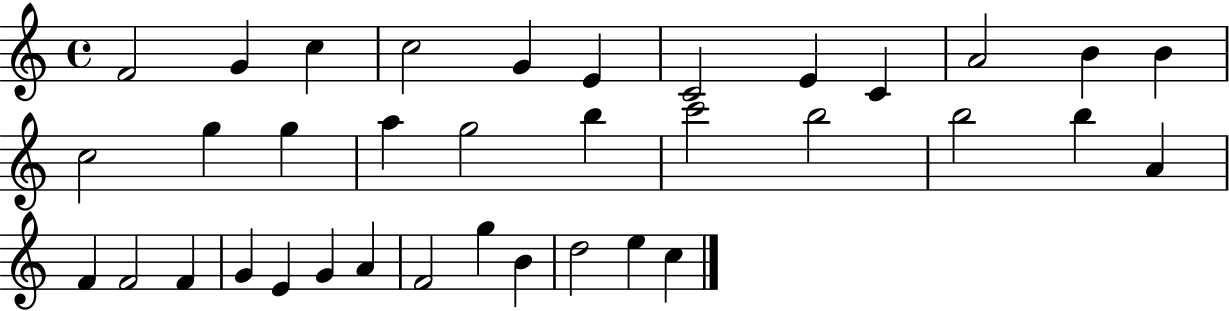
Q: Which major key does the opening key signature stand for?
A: C major